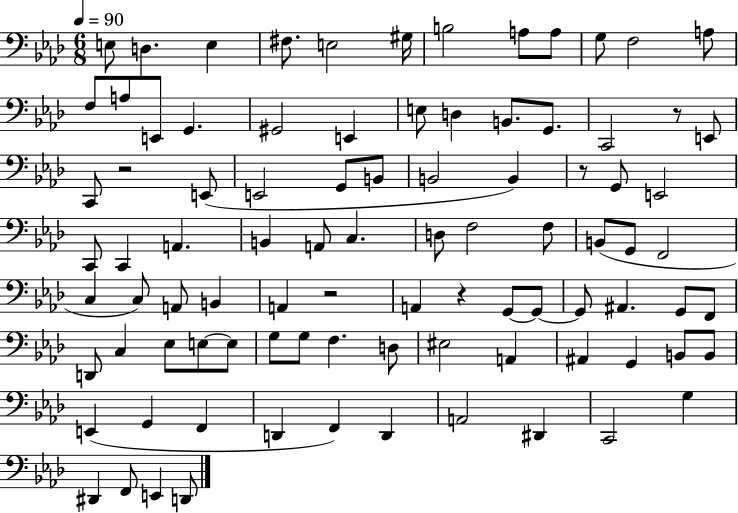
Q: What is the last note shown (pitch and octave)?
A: D2